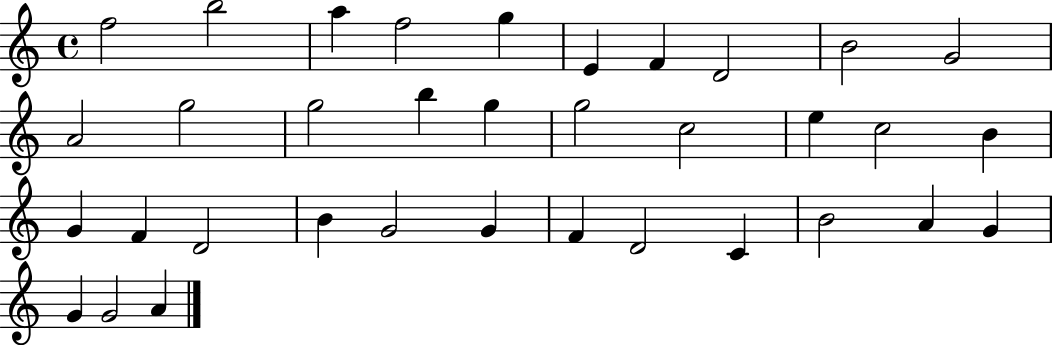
X:1
T:
M:C
L:1/8
K:C
f4 b4 | a2 f4 g2 | E2 F2 D4 | B4 G4 |
A4 g4 | g4 b2 g2 | g4 c4 | e2 c4 B2 |
G2 F2 D4 | B2 G4 G2 | F2 D4 C2 | B4 A2 G2 |
G2 G4 A2 |]